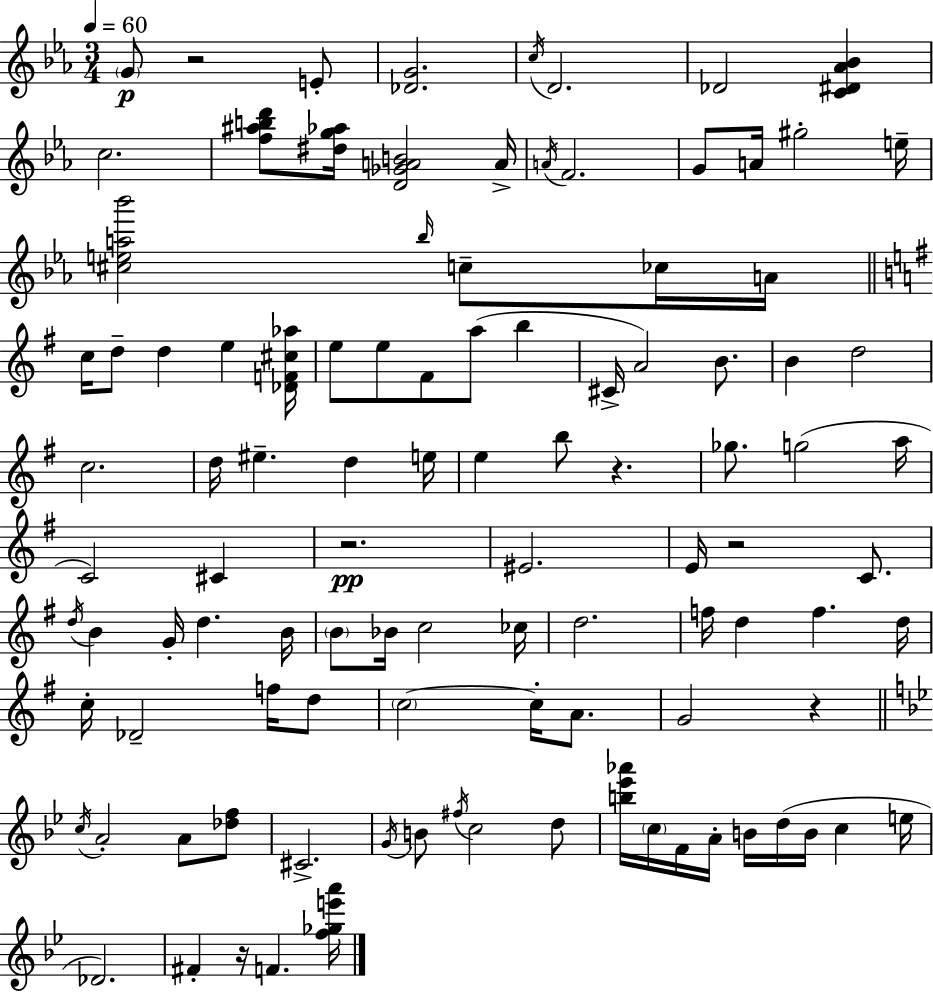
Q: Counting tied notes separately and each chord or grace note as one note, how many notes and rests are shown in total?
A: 104